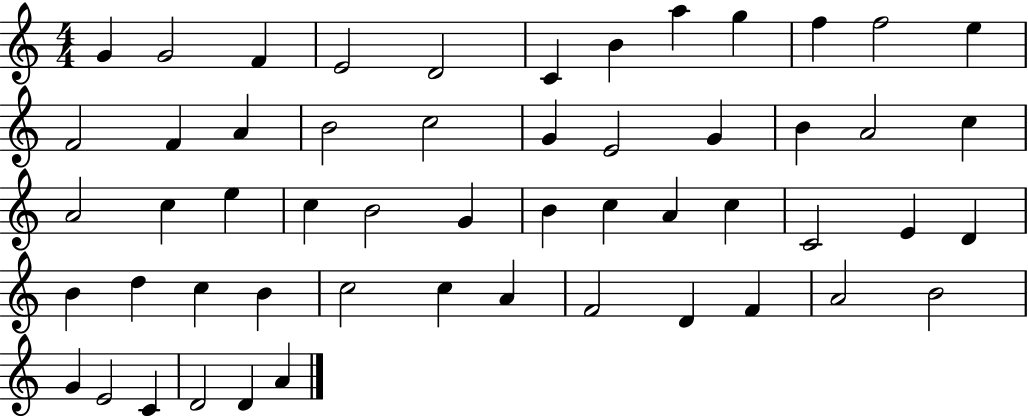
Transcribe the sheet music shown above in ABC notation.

X:1
T:
M:4/4
L:1/8
K:C
G2 G4 F2 | E4 D4 | C2 B2 a2 g2 | f2 f4 e2 |
F4 F2 A2 | B4 c4 | G2 E4 G2 | B2 A4 c2 |
A4 c2 e2 | c2 B4 G2 | B2 c2 A2 c2 | C4 E2 D2 |
B2 d2 c2 B2 | c4 c2 A2 | F4 D2 F2 | A4 B4 |
G2 E4 C2 | D4 D2 A2 |]